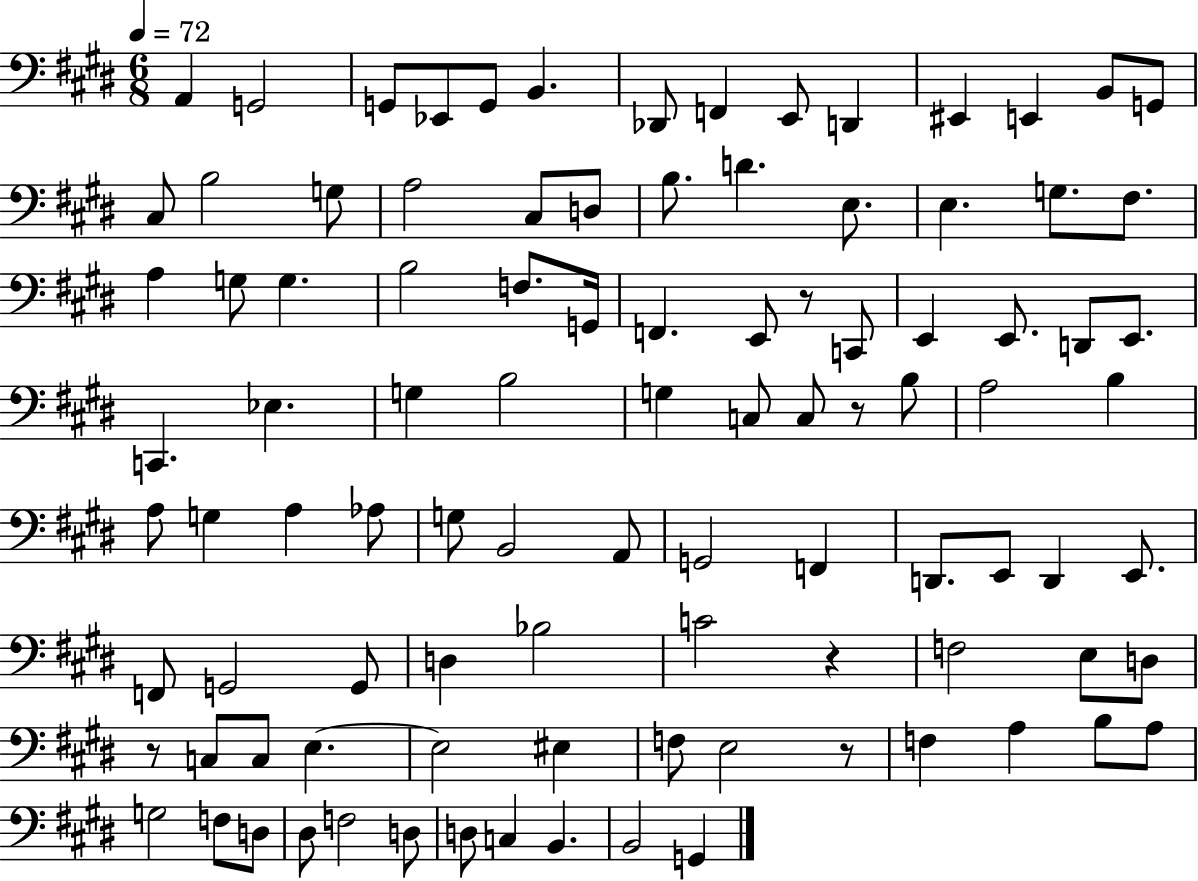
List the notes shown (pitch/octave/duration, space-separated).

A2/q G2/h G2/e Eb2/e G2/e B2/q. Db2/e F2/q E2/e D2/q E#2/q E2/q B2/e G2/e C#3/e B3/h G3/e A3/h C#3/e D3/e B3/e. D4/q. E3/e. E3/q. G3/e. F#3/e. A3/q G3/e G3/q. B3/h F3/e. G2/s F2/q. E2/e R/e C2/e E2/q E2/e. D2/e E2/e. C2/q. Eb3/q. G3/q B3/h G3/q C3/e C3/e R/e B3/e A3/h B3/q A3/e G3/q A3/q Ab3/e G3/e B2/h A2/e G2/h F2/q D2/e. E2/e D2/q E2/e. F2/e G2/h G2/e D3/q Bb3/h C4/h R/q F3/h E3/e D3/e R/e C3/e C3/e E3/q. E3/h E#3/q F3/e E3/h R/e F3/q A3/q B3/e A3/e G3/h F3/e D3/e D#3/e F3/h D3/e D3/e C3/q B2/q. B2/h G2/q